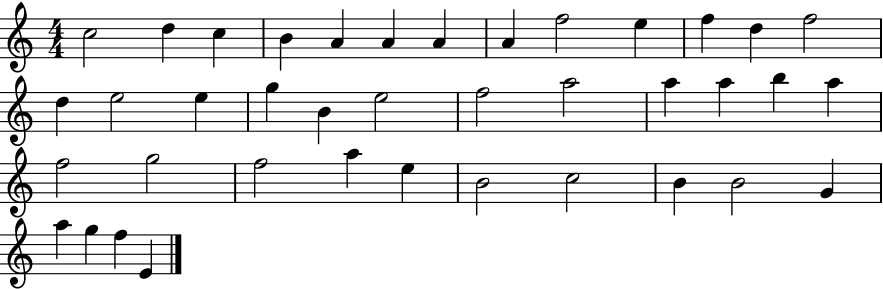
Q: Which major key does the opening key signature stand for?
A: C major